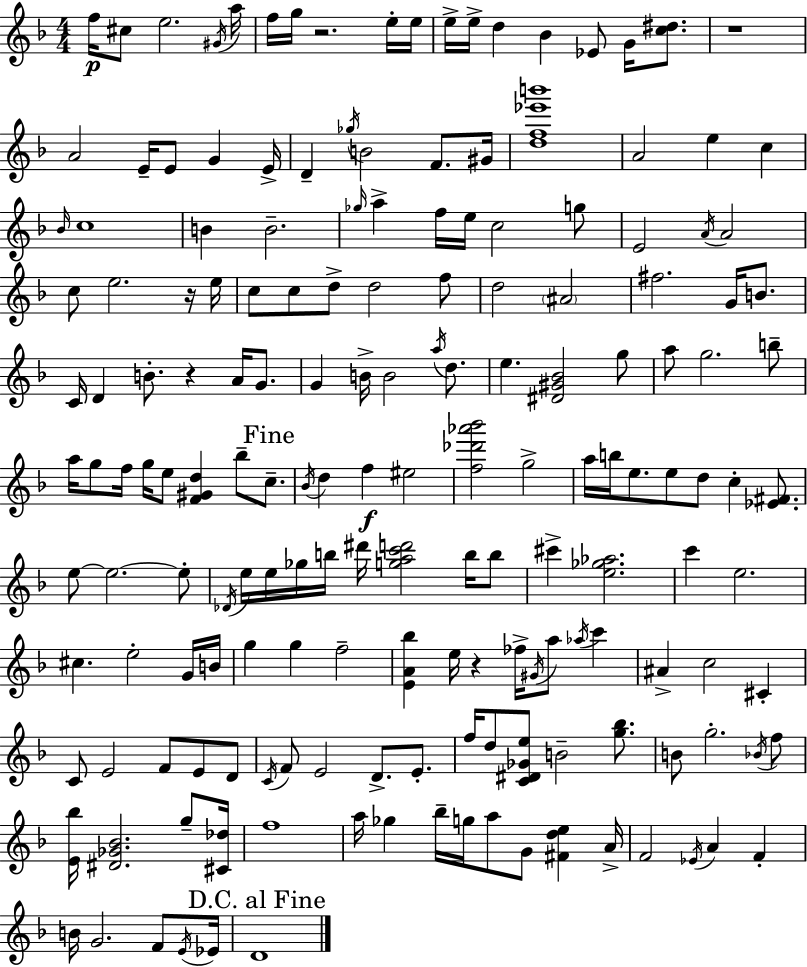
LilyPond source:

{
  \clef treble
  \numericTimeSignature
  \time 4/4
  \key f \major
  f''16\p cis''8 e''2. \acciaccatura { gis'16 } a''16 | f''16 g''16 r2. e''16-. e''16 | e''16-> e''16-> d''4 bes'4 ees'8 g'16 <c'' dis''>8. | r1 | \break a'2 e'16-- e'8 g'4 e'16-> | d'4-- \acciaccatura { ges''16 } b'2 f'8. gis'16 | <d'' f'' ees''' b'''>1 | a'2 e''4 c''4 | \break \grace { bes'16 } c''1 | b'4 b'2.-- | \grace { ges''16 } a''4-> f''16 e''16 c''2 g''8 | e'2 \acciaccatura { a'16 } a'2 | \break c''8 e''2. r16 e''16 | c''8 c''8 d''8-> d''2 f''8 | d''2 \parenthesize ais'2 | fis''2. g'16 b'8. | \break c'16 d'4 b'8.-. r4 a'16 g'8. | g'4 b'16-> b'2 \acciaccatura { a''16 } d''8. | e''4. <dis' gis' bes'>2 g''8 | a''8 g''2. b''8-- | \break a''16 g''8 f''16 g''16 e''8 <f' gis' d''>4 bes''8-- c''8.-- | \once \override Score.RehearsalMark.break-visibility = #begin-of-line-invisible \once \override Score.RehearsalMark.self-alignment-X = #RIGHT \mark "Fine" \acciaccatura { bes'16 } d''4 f''4\f eis''2 | <f'' des''' aes''' bes'''>2 g''2-> | a''16 b''16 e''8. e''8 d''8 c''4-. <ees' fis'>8. | \break e''8~ e''2.~ e''8-. | \acciaccatura { des'16 } e''16 e''16 ges''16 b''16 dis'''16 <g'' a'' c''' d'''>2 b''16 b''8 | cis'''4-> <e'' ges'' aes''>2. | c'''4 e''2. | \break cis''4. e''2-. g'16 b'16 | g''4 g''4 f''2-- | <e' a' bes''>4 e''16 r4 fes''16-> \acciaccatura { gis'16 } a''8 \acciaccatura { aes''16 } c'''4 | ais'4-> c''2 cis'4-. | \break c'8 e'2 f'8 e'8 d'8 | \acciaccatura { c'16 } f'8 e'2 d'8.-> e'8.-. | f''16 d''8 <c' dis' ges' e''>8 b'2-- <g'' bes''>8. | b'8 g''2.-. \acciaccatura { bes'16 } f''8 | \break <e' bes''>16 <dis' ges' bes'>2. g''8-- <cis' des''>16 | f''1 | a''16 ges''4 bes''16-- g''16 a''8 g'8 <fis' d'' e''>4 a'16-> | f'2 \acciaccatura { ees'16 } a'4 f'4-. | \break b'16 g'2. f'8 \acciaccatura { e'16 } ees'16 | d'1 | \once \override Score.RehearsalMark.break-visibility = #begin-of-line-invisible \once \override Score.RehearsalMark.self-alignment-X = #RIGHT \mark "D.C. al Fine" \bar "|."
}